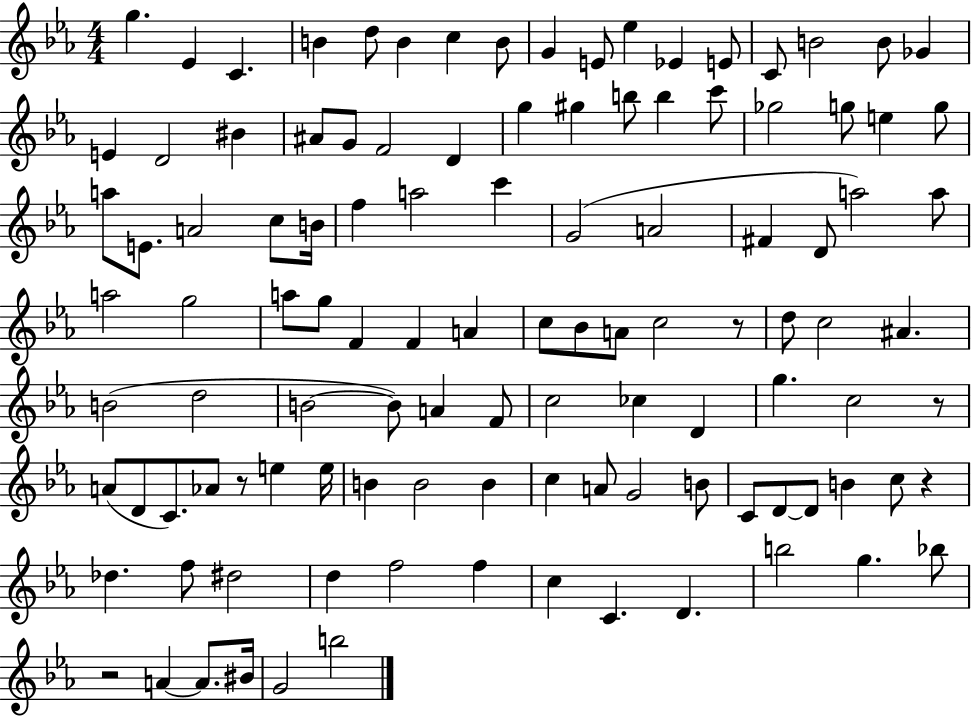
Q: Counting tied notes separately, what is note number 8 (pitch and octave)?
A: B4